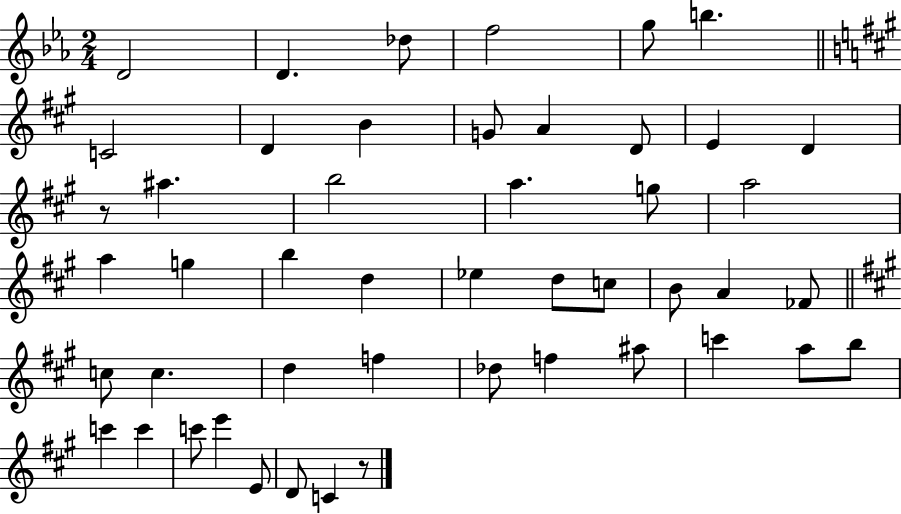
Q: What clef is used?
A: treble